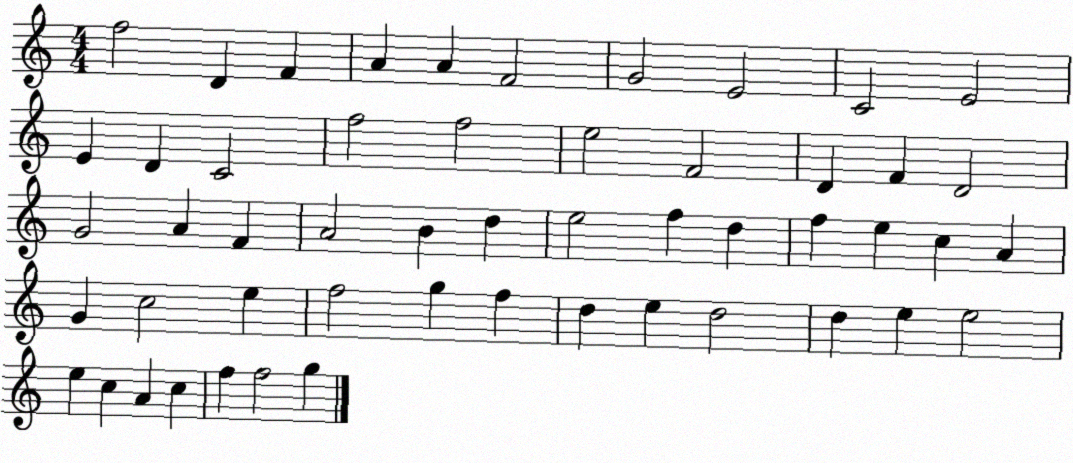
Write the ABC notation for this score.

X:1
T:
M:4/4
L:1/8
K:C
f4 D2 F2 | A2 A2 F4 | G4 E4 | C4 E4 |
E2 D2 C4 | f4 f4 | e4 F4 | D2 F2 D4 |
G4 A2 F2 | A4 B2 d2 | e4 f2 d2 | f2 e2 c2 A2 |
G2 c4 e2 | f4 g2 f2 | d2 e2 d4 | d2 e2 e4 |
e2 c2 A2 c2 | f2 f4 g2 |]